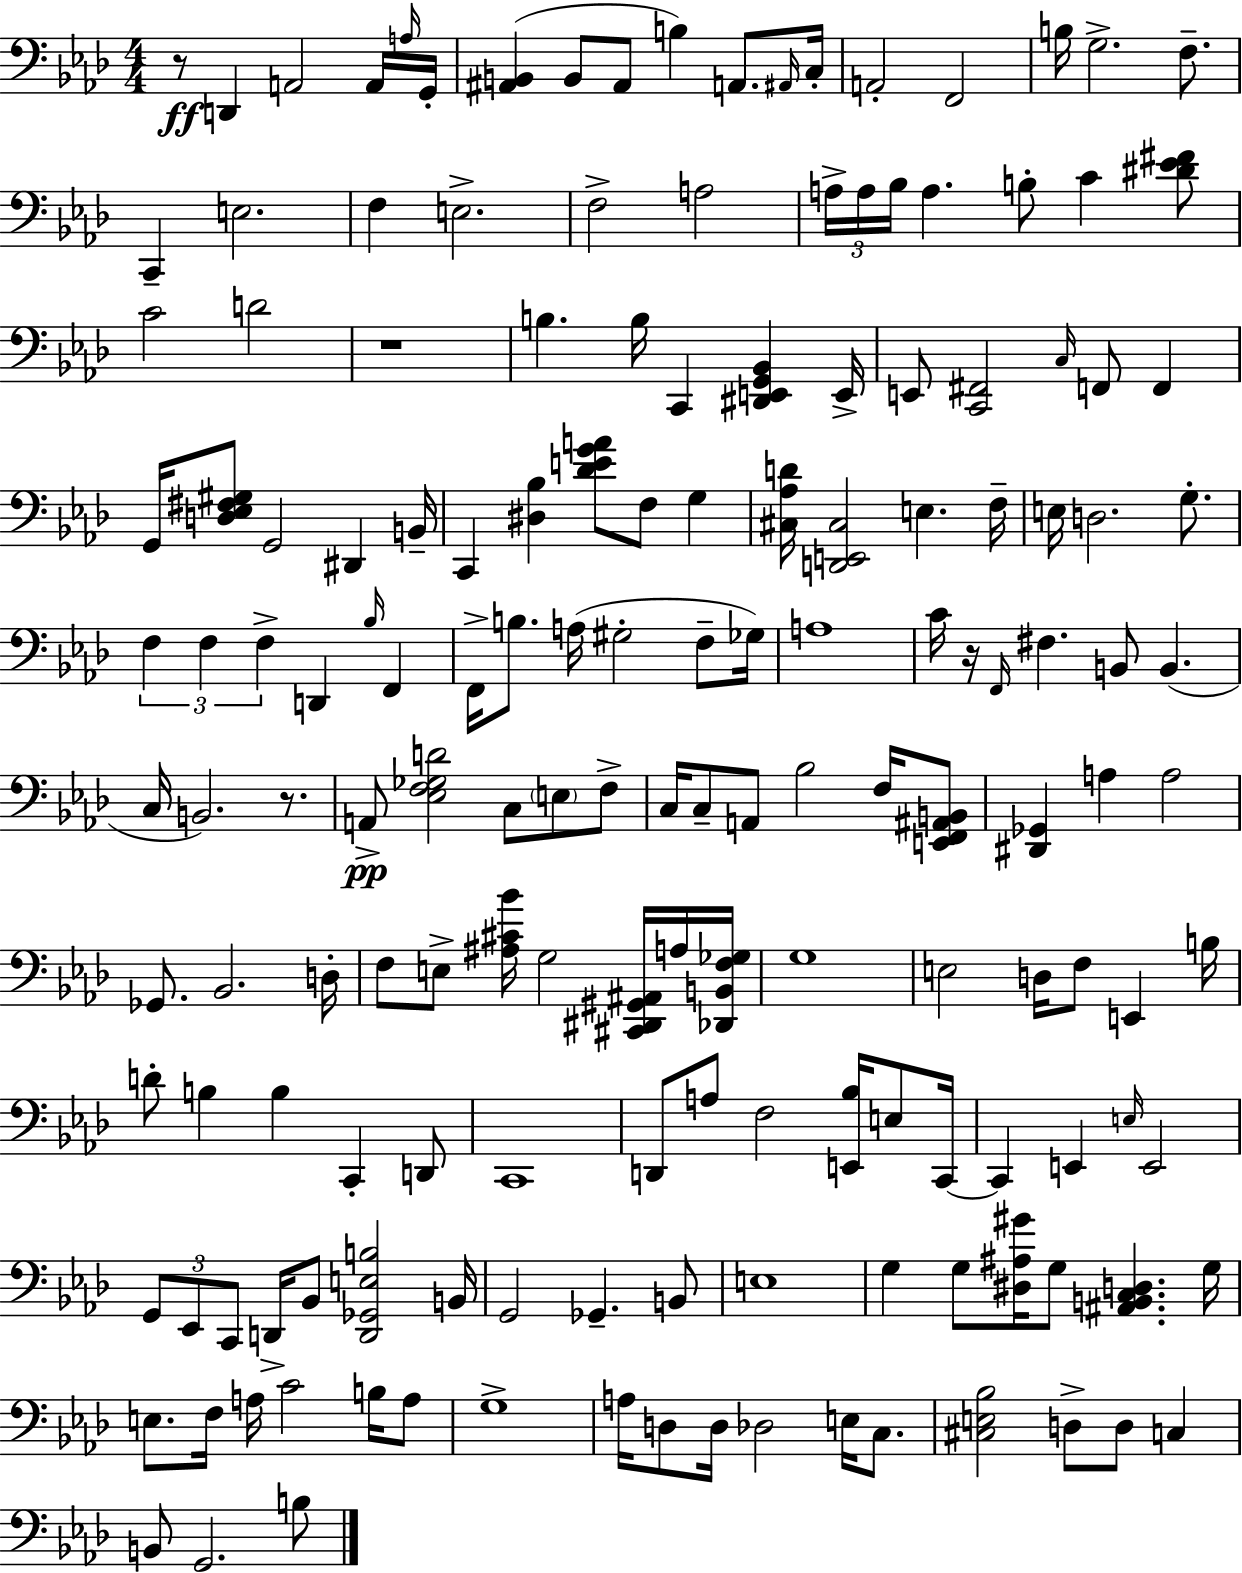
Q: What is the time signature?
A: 4/4